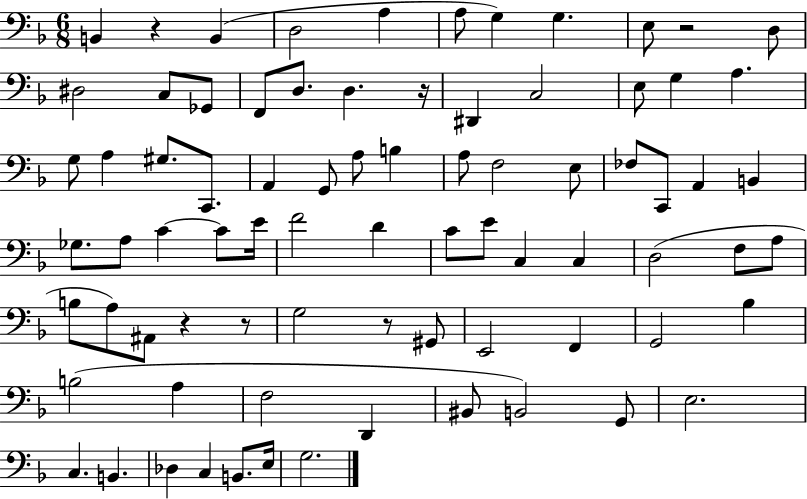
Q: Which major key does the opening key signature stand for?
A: F major